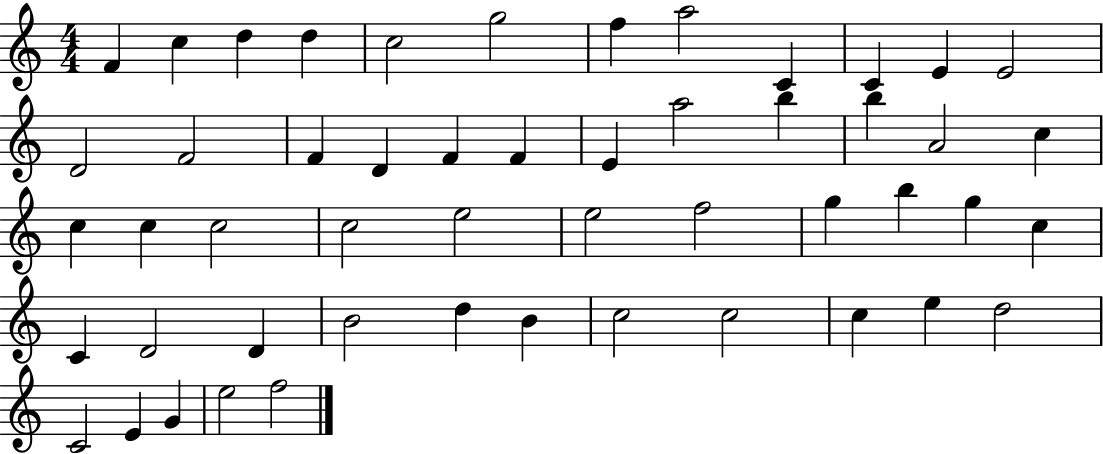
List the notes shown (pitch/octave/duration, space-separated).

F4/q C5/q D5/q D5/q C5/h G5/h F5/q A5/h C4/q C4/q E4/q E4/h D4/h F4/h F4/q D4/q F4/q F4/q E4/q A5/h B5/q B5/q A4/h C5/q C5/q C5/q C5/h C5/h E5/h E5/h F5/h G5/q B5/q G5/q C5/q C4/q D4/h D4/q B4/h D5/q B4/q C5/h C5/h C5/q E5/q D5/h C4/h E4/q G4/q E5/h F5/h